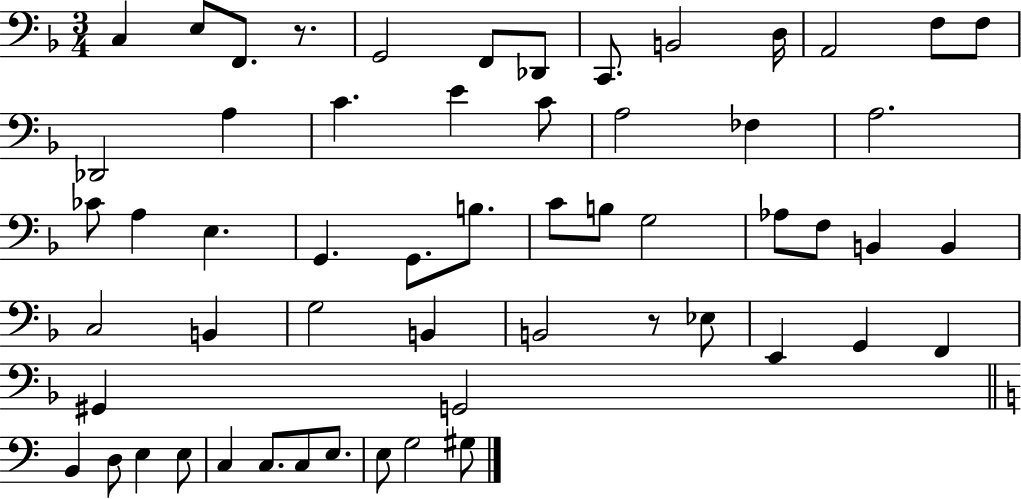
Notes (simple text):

C3/q E3/e F2/e. R/e. G2/h F2/e Db2/e C2/e. B2/h D3/s A2/h F3/e F3/e Db2/h A3/q C4/q. E4/q C4/e A3/h Fb3/q A3/h. Cb4/e A3/q E3/q. G2/q. G2/e. B3/e. C4/e B3/e G3/h Ab3/e F3/e B2/q B2/q C3/h B2/q G3/h B2/q B2/h R/e Eb3/e E2/q G2/q F2/q G#2/q G2/h B2/q D3/e E3/q E3/e C3/q C3/e. C3/e E3/e. E3/e G3/h G#3/e